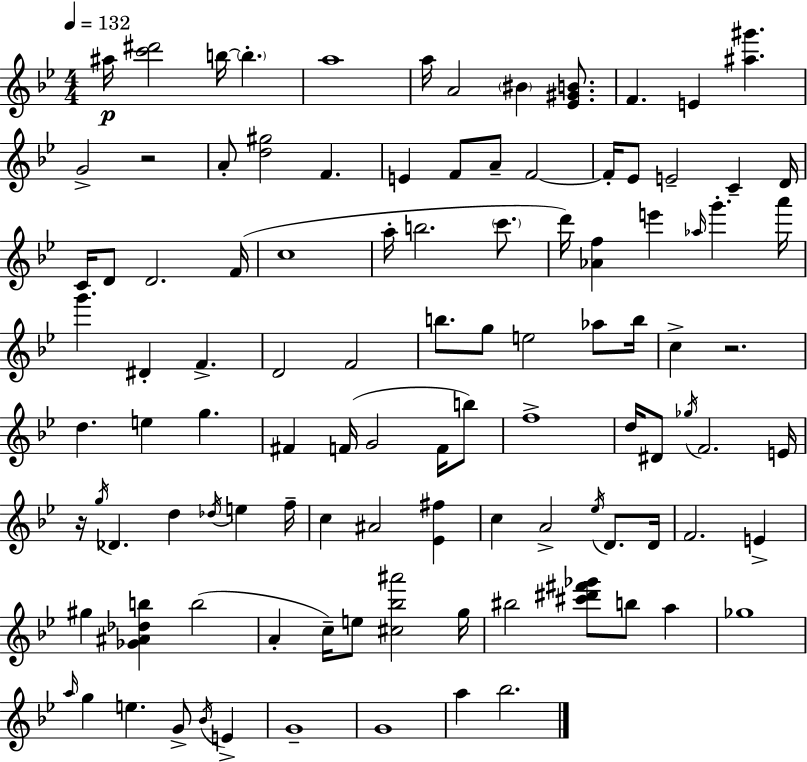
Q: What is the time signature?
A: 4/4